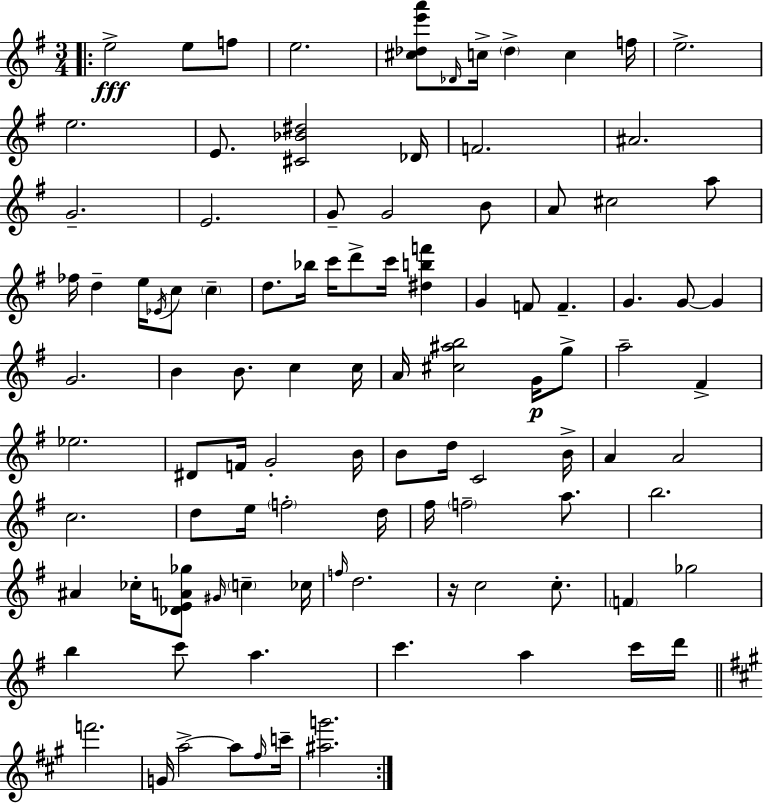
{
  \clef treble
  \numericTimeSignature
  \time 3/4
  \key g \major
  \repeat volta 2 { \bar ".|:" e''2->\fff e''8 f''8 | e''2. | <cis'' des'' e''' a'''>8 \grace { des'16 } c''16-> \parenthesize des''4-> c''4 f''16 | e''2.-> | \break e''2. | e'8. <cis' bes' dis''>2 des'16 | f'2. | ais'2. | \break g'2.-- | e'2. | g'8-- g'2 b'8 | a'8 cis''2 a''8 | \break fes''16 d''4-- e''16 \acciaccatura { ees'16 } c''8 \parenthesize c''4-- | d''8. bes''16 c'''16 d'''8-> c'''16 <dis'' b'' f'''>4 | g'4 f'8 f'4.-- | g'4. g'8~ g'4 | \break g'2. | b'4 b'8. c''4 c''16 | a'16 <cis'' ais'' b''>2 g'16\p g''8-> | a''2-- fis'4-> | \break ees''2. | dis'8 f'16 g'2-. b'16 | b'8 d''16 c'2 b'16-> | a'4 a'2 | \break c''2. | d''8 e''16 \parenthesize f''2-. d''16 | fis''16 \parenthesize f''2-- a''8. | b''2. | \break ais'4 ces''16-. <des' e' a' ges''>8 \grace { gis'16 } \parenthesize c''4-- ces''16 | \grace { f''16 } d''2. | r16 c''2 c''8.-. | \parenthesize f'4 ges''2 | \break b''4 c'''8 a''4. | c'''4. a''4 c'''16 d'''16 | \bar "||" \break \key a \major f'''2. | g'16 a''2->~ a''8 \grace { fis''16 } c'''16-- | <ais'' g'''>2. | }
}